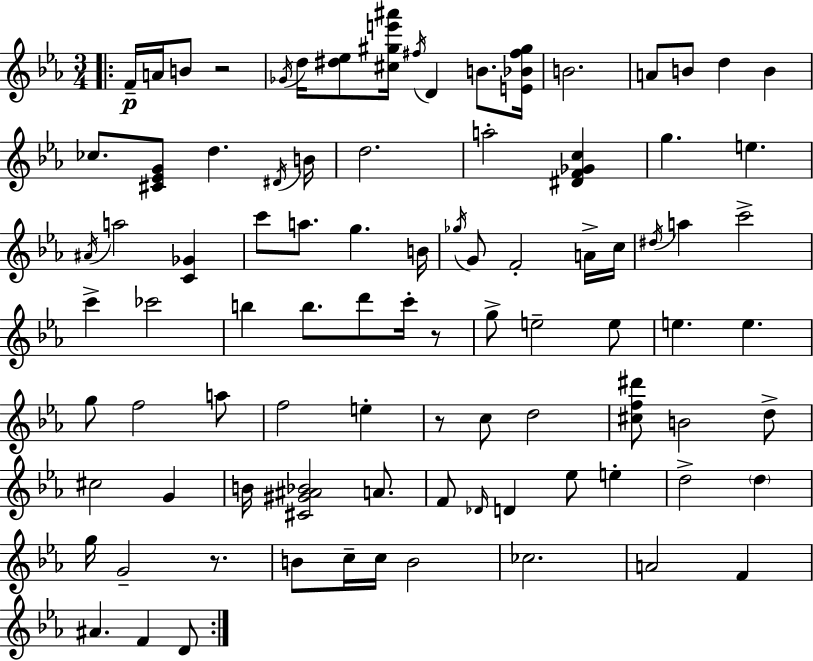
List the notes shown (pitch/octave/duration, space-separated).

F4/s A4/s B4/e R/h {Gb4/s} D5/s [D#5,Eb5]/e [C#5,G#5,E6,A#6]/s {F#5/s} D4/q B4/e. [E4,Bb4,F#5,G#5]/s B4/h. A4/e B4/e D5/q B4/q Cb5/e. [C#4,Eb4,G4]/e D5/q. {D#4/s} B4/s D5/h. A5/h [D#4,F4,Gb4,C5]/q G5/q. E5/q. {A#4/s} A5/h [C4,Gb4]/q C6/e A5/e. G5/q. B4/s {Gb5/s} G4/e F4/h A4/s C5/s {D#5/s} A5/q C6/h C6/q Cb6/h B5/q B5/e. D6/e C6/s R/e G5/e E5/h E5/e E5/q. E5/q. G5/e F5/h A5/e F5/h E5/q R/e C5/e D5/h [C#5,F5,D#6]/e B4/h D5/e C#5/h G4/q B4/s [C#4,G#4,A#4,Bb4]/h A4/e. F4/e {Db4/s} D4/q Eb5/e E5/q D5/h D5/q G5/s G4/h R/e. B4/e C5/s C5/s B4/h Cb5/h. A4/h F4/q A#4/q. F4/q D4/e